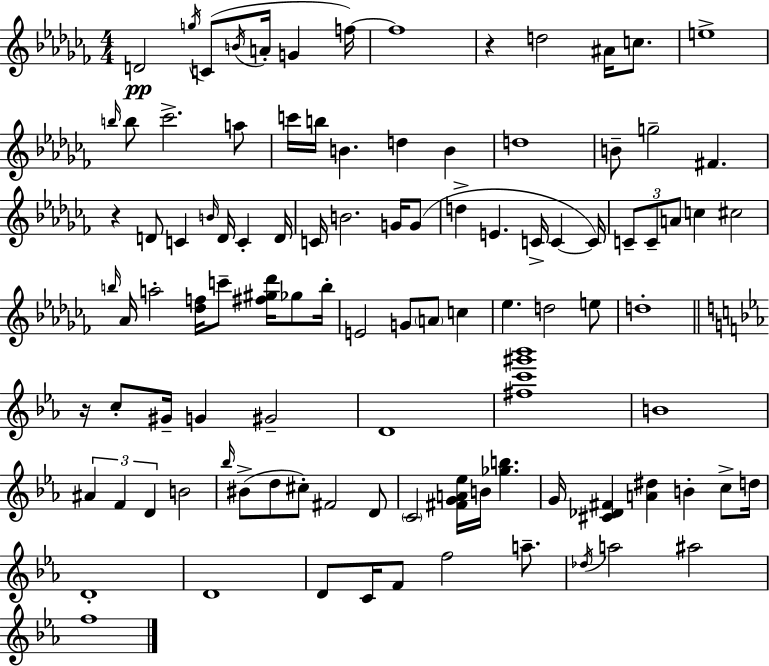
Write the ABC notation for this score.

X:1
T:
M:4/4
L:1/8
K:Abm
!pp!=D4 {/=g/2} (=C {/=B/2} .=A/2 =G2 =f/2-) | =f8 | z2 =d4 ^A/2 =c3/2 | !accent!=e8 |
{=b/2} =b !accent!c'6 =a | =c'/2 =b/2 =B3 =d2 =B2 | =d8 | !tenuto!=B !tenuto!=g4 ^F3 |
z2 =D =C2 {=B/2} =D/2 .=C2 =D/2 | =C/2 =B6 =G/2 (=G | !accent!=d2 =E3 !accent!=C/2 =C2- =C/2) | (3!tenuto!=C !tenuto!=C =A =c2 ^c4 |
{=b/2} A/2 .=a4 [d=f]/2 !tenuto!=c' [^f^gd']/2 _g .=b/2 | =E4 =G =A =c2 | e3 =d4 =e | .=d8 ||
K:Eb
z/2 .c !tenuto!^G/2 =G2 !tenuto!^G4 | D8 | [^fc'^g'b']8 | =B8 |
(3^A2 F2 D2 =B4 | {b/2} (!accent!^B d .^c) ^F4 D | C4 [^FG=Ae]/2 =B/2 [_g=b]3 | G/2 [^C_D^F]2 [=A^d]2 .=B2 !accent!=c =d/2 |
.D8 | D8 | D C/2 F f4 !tenuto!=a3/2 | {/_d/2} =a4 ^a4 |
f8 |]